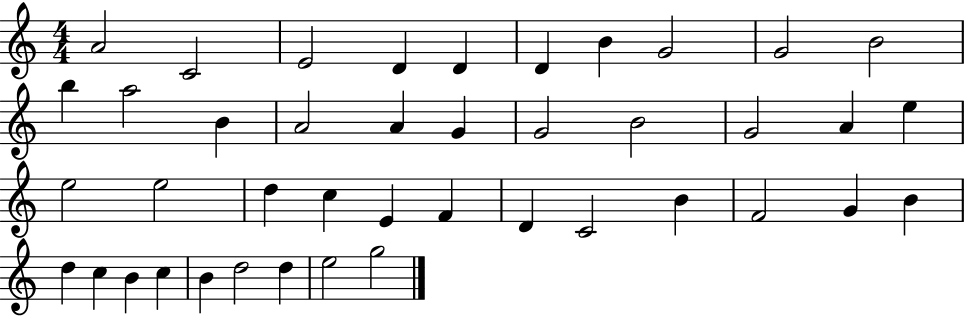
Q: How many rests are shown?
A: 0